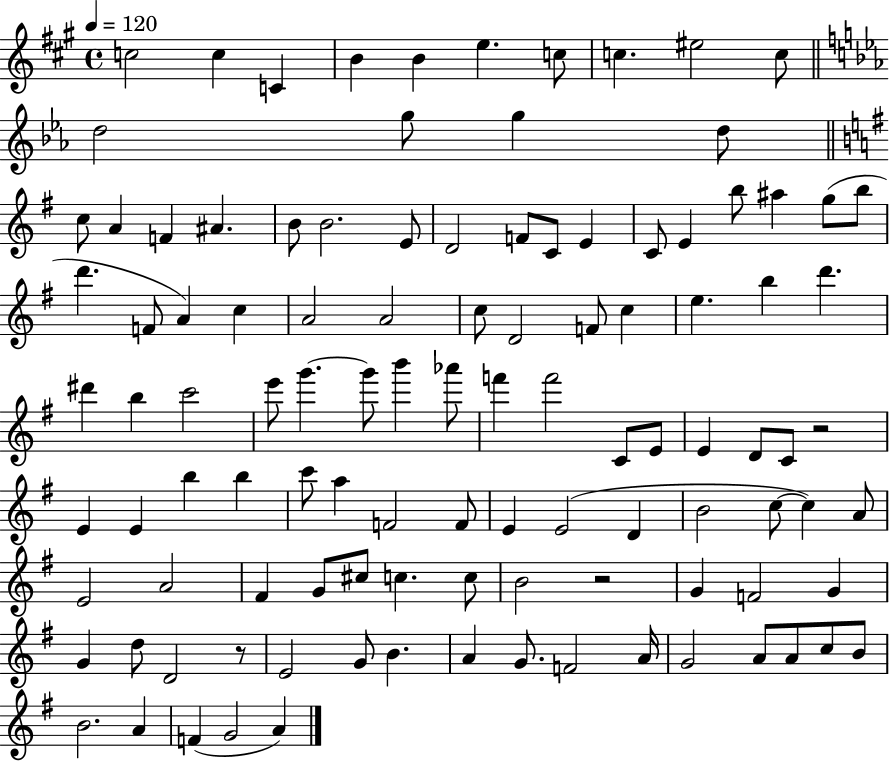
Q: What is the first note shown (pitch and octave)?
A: C5